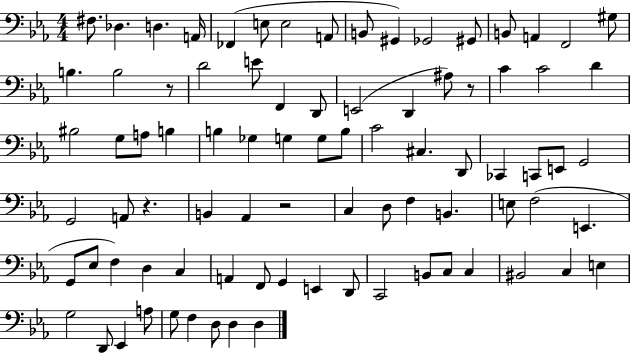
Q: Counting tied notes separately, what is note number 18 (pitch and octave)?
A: B3